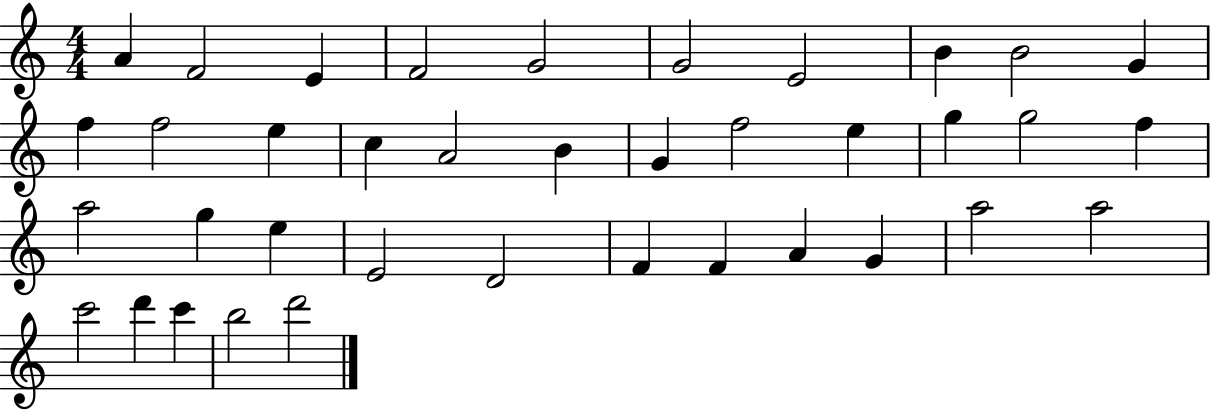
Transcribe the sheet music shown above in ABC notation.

X:1
T:
M:4/4
L:1/8
K:C
A2 F4 E2 | F4 G4 | G4 E4 | B2 B4 G2 |
f2 f4 e2 | c2 A4 B2 | G2 f4 e2 | g2 g4 f2 |
a4 g2 e2 | E4 D4 | F2 F2 A2 G2 | a4 a4 |
c'4 d'2 c'2 | b4 d'4 |]